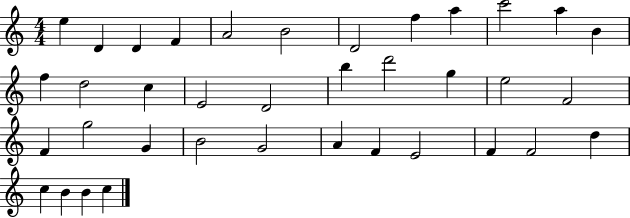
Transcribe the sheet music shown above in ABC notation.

X:1
T:
M:4/4
L:1/8
K:C
e2 D2 D2 F2 | A4 B4 | D4 f2 a2 | c'4 a2 B2 |
f2 d4 c2 | E4 D4 | b2 d'4 g2 | e4 F4 |
F2 g4 G2 | B4 G4 | A2 F2 E4 | F2 F4 d2 |
c2 B2 B2 c2 |]